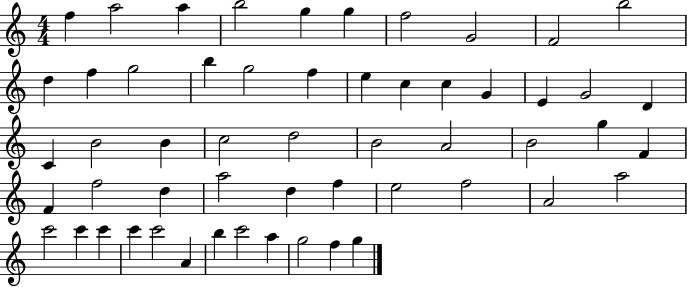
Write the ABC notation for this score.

X:1
T:
M:4/4
L:1/8
K:C
f2 a4 a2 | b4 g2 g2 | f4 G4 | F4 b4 |
d2 f2 g4 | b2 g4 f2 | e2 c2 c2 G2 | E2 G4 D2 |
C2 B4 B2 | c4 d4 | B4 A4 | B4 g2 F2 |
F2 f4 d2 | a4 d2 f2 | e4 f4 | A4 a4 |
c'4 c'2 c'2 | c'2 c'4 A2 | b2 c'4 a2 | g4 f2 g2 |]